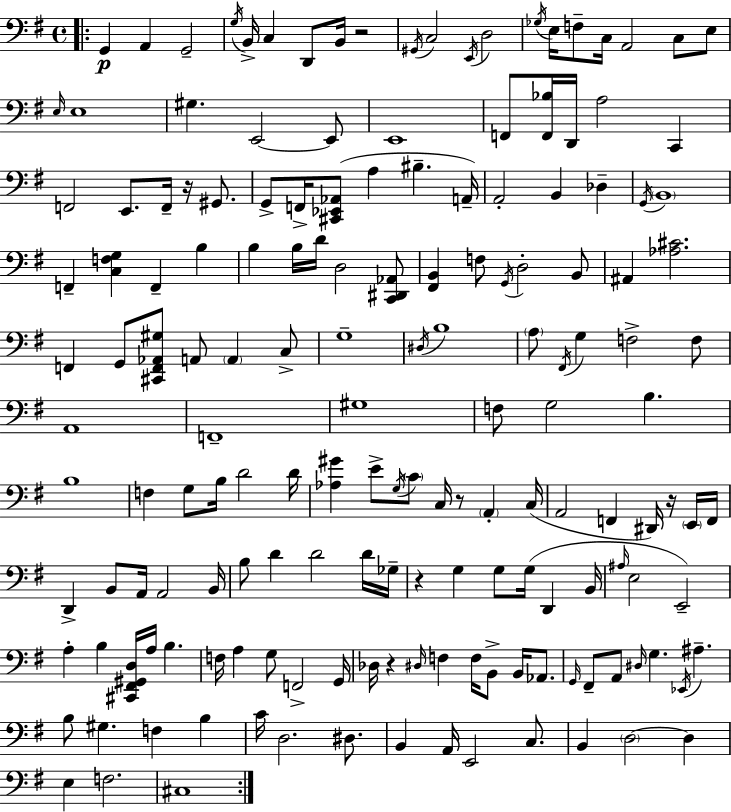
X:1
T:
M:C
L:1/8
K:G clef=bass
|: !p!G,,2 A,,2 !tenuto!G,,4 | {/G,/2} !accent!B,,/2 C,2 D,, B,,/2 z4 | {/^G,,/2} C,4 {/E,,/2} D,4 | {/_G,/2} E,/2 !tenuto!=F, C,/2 A,,4 C, E, |
{E,/2} E,8 | ^G,3 E,,4- E,, | E,,8 | =F,, [=F,,_B,]/2 D,,/2 A,4 C,,2 |
=F,,4 E,,3/2 !tenuto!=F,,/2 z/2 ^G,,3/2 | !accent!G,, !accent!=F,,/2 ([^C,,_E,,_A,,] =A,2 !tenuto!^B,3 !tenuto!=A,,/2) | .A,,4 B,,2 !tenuto!_D,2 | {/G,,/2} B,,8 |
!tenuto!=F,,2 [C,=F,G,]2 !tenuto!=F,,2 B,2 | B,2 B,/2 D/2 D,4 [C,,^D,,_A,,] | [F,,B,,]2 =F, {/G,,/2} .D,4 B,, | ^A,,2 [_A,^C]6 |
=F,,2 G,, [^C,,=F,,_A,,^G,] =A,, =A,,2 !accent!=C, | !tenuto!G,8 | {/^D,/2} B,8 | A, {/F,,/2} G,2 !accent!=F,4 =F, |
A,,8 | !tenuto!=F,,8 | ^G,8 | =F, G,4 B,3 |
B,8 | =F,2 G, B,/2 D4 D/2 | [_A,^G]2 !accent!E {/=G,/2} C C,/2 z .=A,,2 (C,/2 | A,,4 =F,,2 ^D,,/2) z/2 E,,/2 =F,,/2 |
!accent!D,,2 B,, A,,/2 A,,4 B,,/2 | B, D2 D4 D/2 !tenuto!_G,/2 | z2 G,2 G, (G,/2 D,,2 B,,/2 | {^A,/2} E,4 !tenuto!E,,4) |
.A,2 B,2 [^C,,F,,^G,,D,]/2 A,/2 B,3 | =F,/2 A,2 G, !accent!=F,,4 G,,/2 | _D,/2 z2 {^D,/2} =F,2 =F,/2 !accent!B,, B,,/2 _A,,3/2 | {G,,/2} !tenuto!F,, A,, {^D,/2} G,3 {/_E,,/2} !tenuto!^A,3 |
B, ^G,3 =F,2 B,2 | C/2 D,6 ^D,3/2 | B,,2 A,,/2 E,,4 C,3/2 | B,,2 D,4- D,2 |
E,2 =F,6 | ^C,8 :|